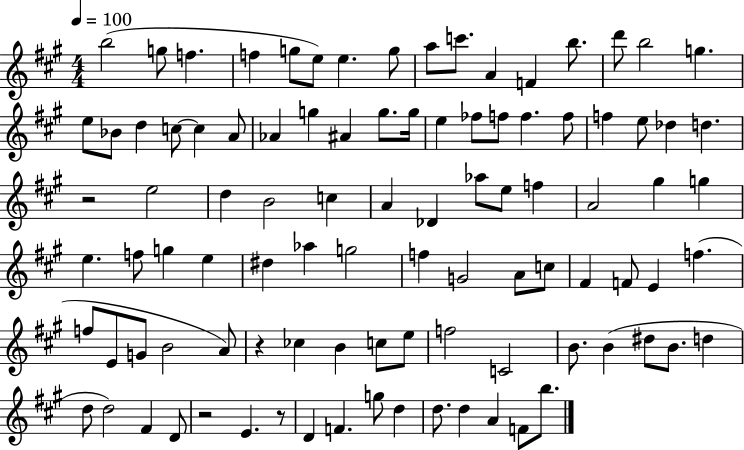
{
  \clef treble
  \numericTimeSignature
  \time 4/4
  \key a \major
  \tempo 4 = 100
  b''2( g''8 f''4. | f''4 g''8 e''8) e''4. g''8 | a''8 c'''8. a'4 f'4 b''8. | d'''8 b''2 g''4. | \break e''8 bes'8 d''4 c''8~ c''4 a'8 | aes'4 g''4 ais'4 g''8. g''16 | e''4 fes''8 f''8 f''4. f''8 | f''4 e''8 des''4 d''4. | \break r2 e''2 | d''4 b'2 c''4 | a'4 des'4 aes''8 e''8 f''4 | a'2 gis''4 g''4 | \break e''4. f''8 g''4 e''4 | dis''4 aes''4 g''2 | f''4 g'2 a'8 c''8 | fis'4 f'8 e'4 f''4.( | \break f''8 e'8 g'8 b'2 a'8) | r4 ces''4 b'4 c''8 e''8 | f''2 c'2 | b'8. b'4( dis''8 b'8. d''4 | \break d''8 d''2) fis'4 d'8 | r2 e'4. r8 | d'4 f'4. g''8 d''4 | d''8. d''4 a'4 f'8 b''8. | \break \bar "|."
}